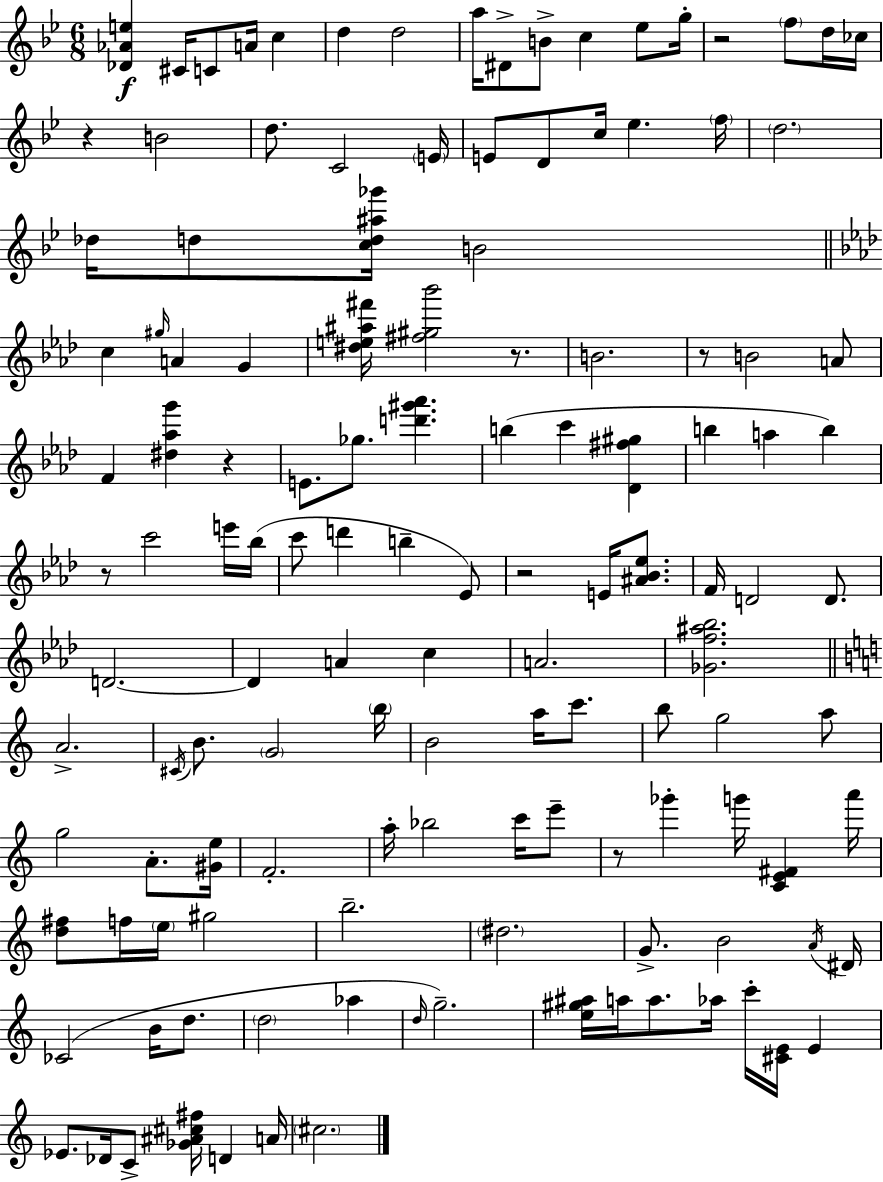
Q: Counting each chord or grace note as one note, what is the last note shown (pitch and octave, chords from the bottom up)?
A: C#5